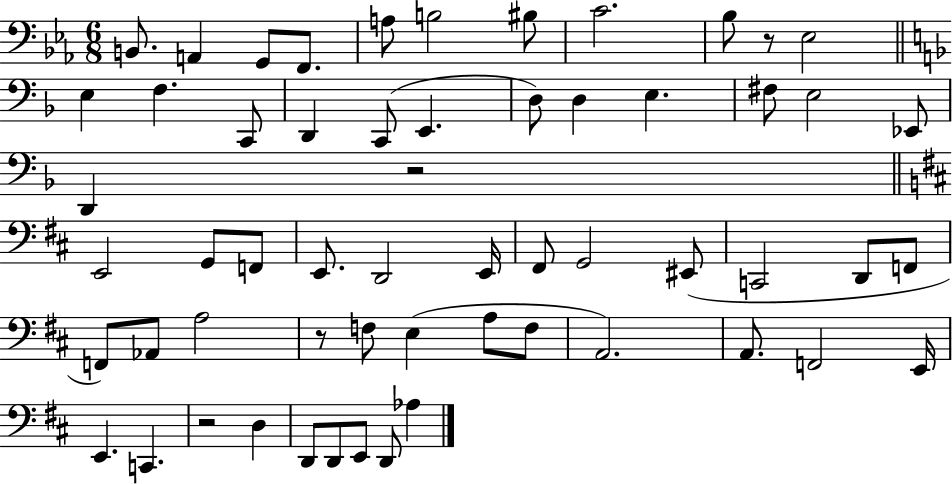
X:1
T:
M:6/8
L:1/8
K:Eb clef=bass
=B,,3/2 =A,,2 G,, F,,3/2 | =A, =B,4 ^B, | C6 | B, z E,4 ||
K:F clef=bass
E,2 F,3 C,, | D,,2 (C,, E,,3 | D,) D,2 E,3 | ^F, E,4 _E,, |
D,,2 z4 ||
K:Bm clef=bass
E,,4 G,, =F,, | E,,3/2 D,,4 E,,/2 | F,, G,,4 (^E,, | =C,,4 D,, =F,, |
=F,,) _A,, =A,4 | z =F, (E,2 A, =F, | A,,6) | A,,3/2 =F,,4 E,,/2 |
E,,3 =C,,3 | z4 D,2 | D,, D,, E,, D,, _A,2 |]